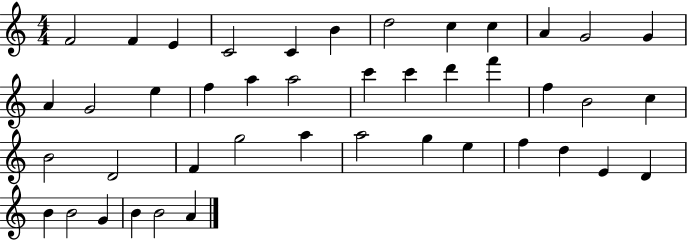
X:1
T:
M:4/4
L:1/8
K:C
F4 F2 E2 | C4 C2 B2 | d4 c2 c2 | A2 G4 G2 |
A2 G4 e2 | f2 a2 a4 | c'2 c'2 d'2 f'2 | f2 B4 c2 |
B4 D4 | F2 g4 a2 | a4 g2 e2 | f2 d2 E2 D2 |
B2 B4 G2 | B2 B4 A2 |]